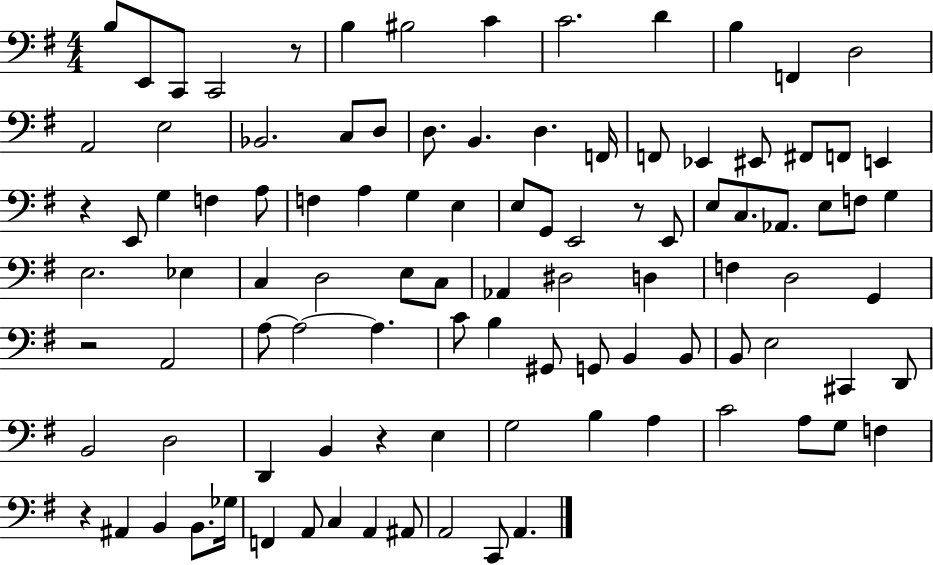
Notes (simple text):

B3/e E2/e C2/e C2/h R/e B3/q B#3/h C4/q C4/h. D4/q B3/q F2/q D3/h A2/h E3/h Bb2/h. C3/e D3/e D3/e. B2/q. D3/q. F2/s F2/e Eb2/q E#2/e F#2/e F2/e E2/q R/q E2/e G3/q F3/q A3/e F3/q A3/q G3/q E3/q E3/e G2/e E2/h R/e E2/e E3/e C3/e. Ab2/e. E3/e F3/e G3/q E3/h. Eb3/q C3/q D3/h E3/e C3/e Ab2/q D#3/h D3/q F3/q D3/h G2/q R/h A2/h A3/e A3/h A3/q. C4/e B3/q G#2/e G2/e B2/q B2/e B2/e E3/h C#2/q D2/e B2/h D3/h D2/q B2/q R/q E3/q G3/h B3/q A3/q C4/h A3/e G3/e F3/q R/q A#2/q B2/q B2/e. Gb3/s F2/q A2/e C3/q A2/q A#2/e A2/h C2/e A2/q.